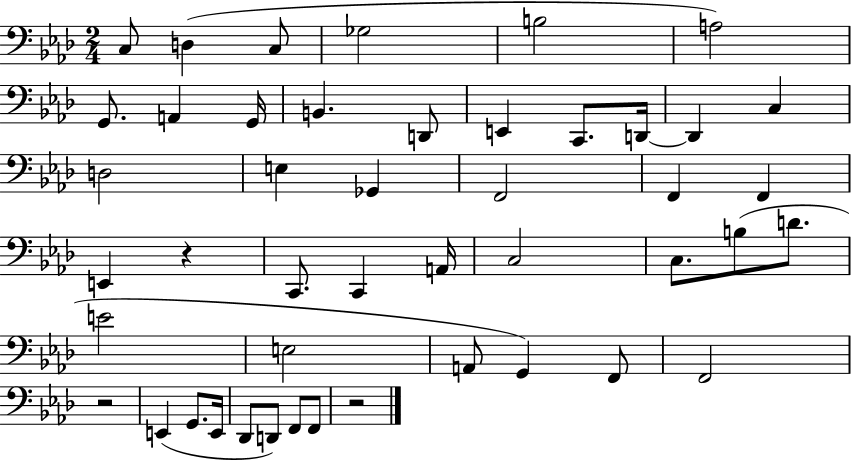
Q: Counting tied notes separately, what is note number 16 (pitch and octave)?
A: C3